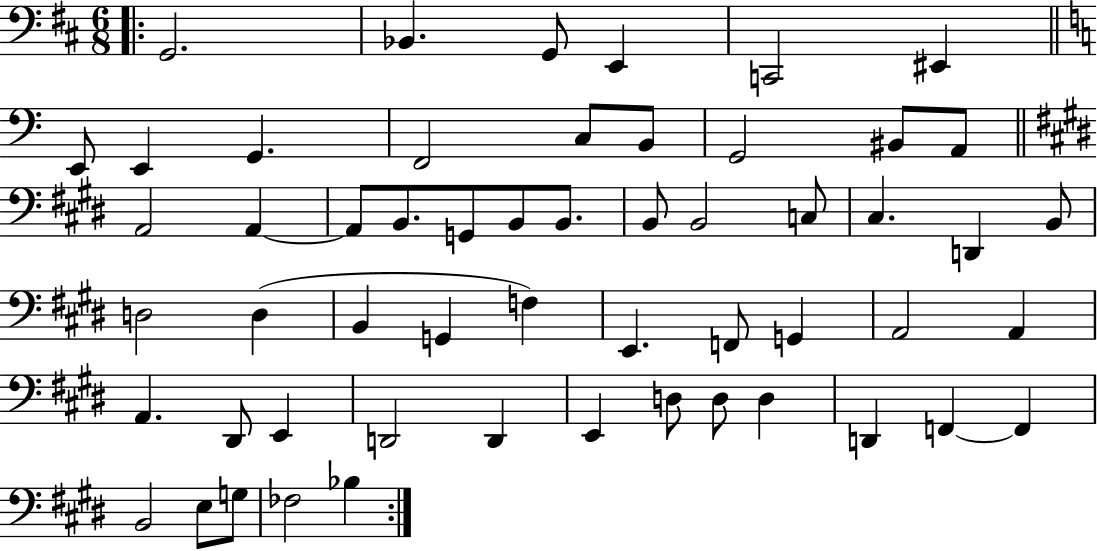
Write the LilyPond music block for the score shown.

{
  \clef bass
  \numericTimeSignature
  \time 6/8
  \key d \major
  \repeat volta 2 { \bar ".|:" g,2. | bes,4. g,8 e,4 | c,2 eis,4 | \bar "||" \break \key c \major e,8 e,4 g,4. | f,2 c8 b,8 | g,2 bis,8 a,8 | \bar "||" \break \key e \major a,2 a,4~ | a,8 b,8. g,8 b,8 b,8. | b,8 b,2 c8 | cis4. d,4 b,8 | \break d2 d4( | b,4 g,4 f4) | e,4. f,8 g,4 | a,2 a,4 | \break a,4. dis,8 e,4 | d,2 d,4 | e,4 d8 d8 d4 | d,4 f,4~ f,4 | \break b,2 e8 g8 | fes2 bes4 | }
}